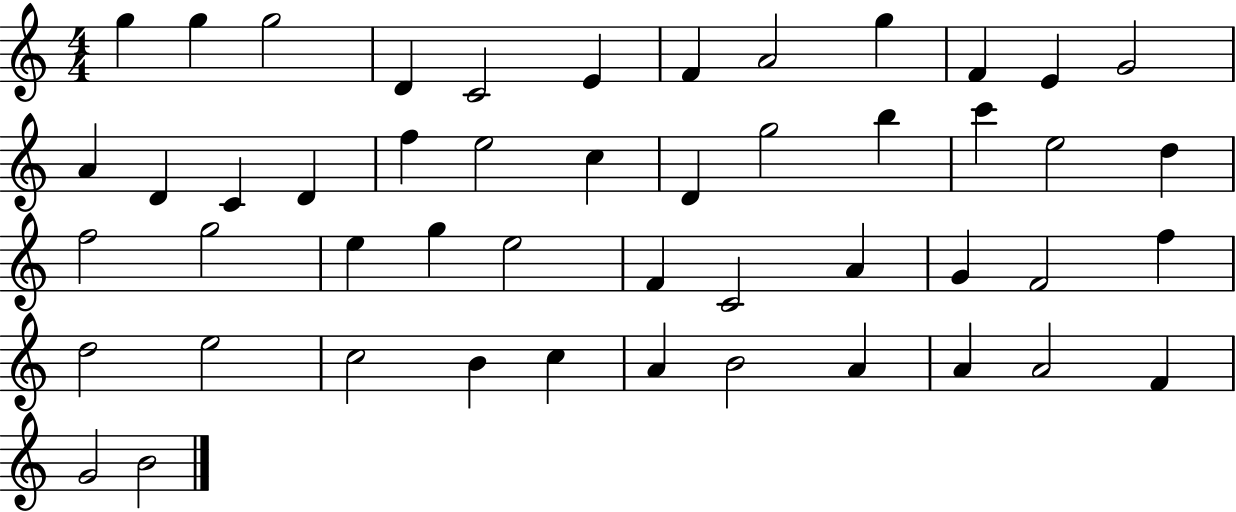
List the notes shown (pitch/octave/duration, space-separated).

G5/q G5/q G5/h D4/q C4/h E4/q F4/q A4/h G5/q F4/q E4/q G4/h A4/q D4/q C4/q D4/q F5/q E5/h C5/q D4/q G5/h B5/q C6/q E5/h D5/q F5/h G5/h E5/q G5/q E5/h F4/q C4/h A4/q G4/q F4/h F5/q D5/h E5/h C5/h B4/q C5/q A4/q B4/h A4/q A4/q A4/h F4/q G4/h B4/h